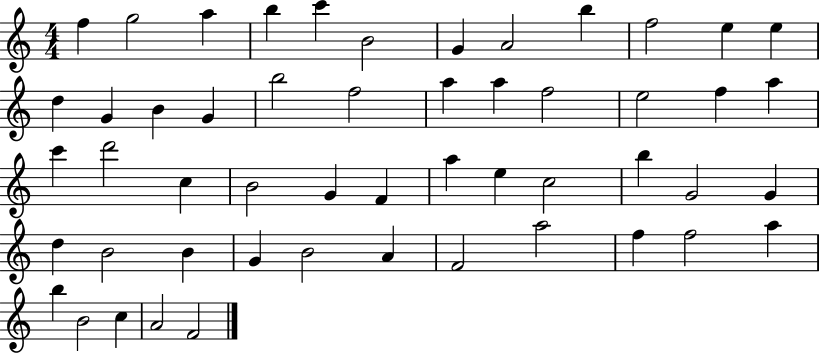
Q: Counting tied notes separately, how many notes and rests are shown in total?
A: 52